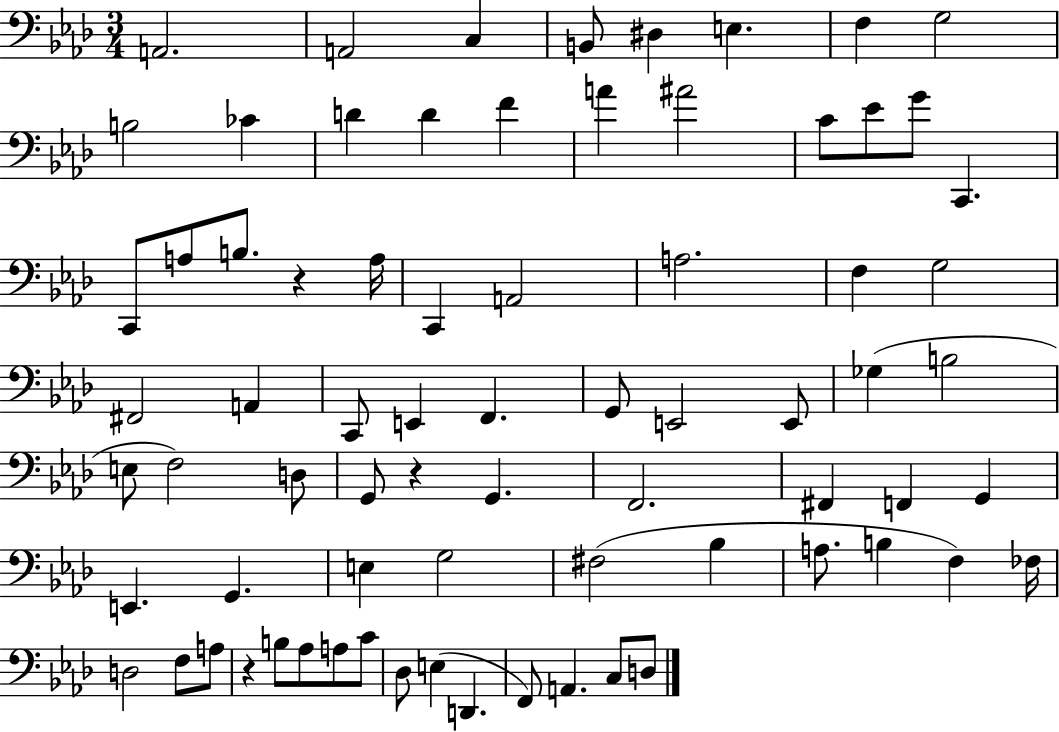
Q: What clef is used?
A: bass